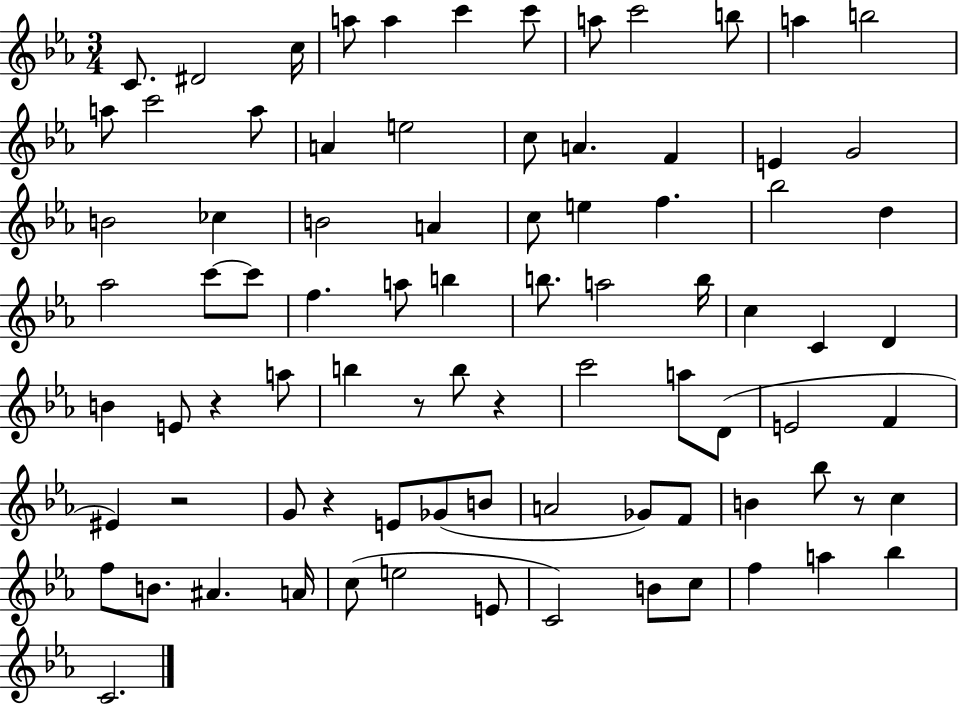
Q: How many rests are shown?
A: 6